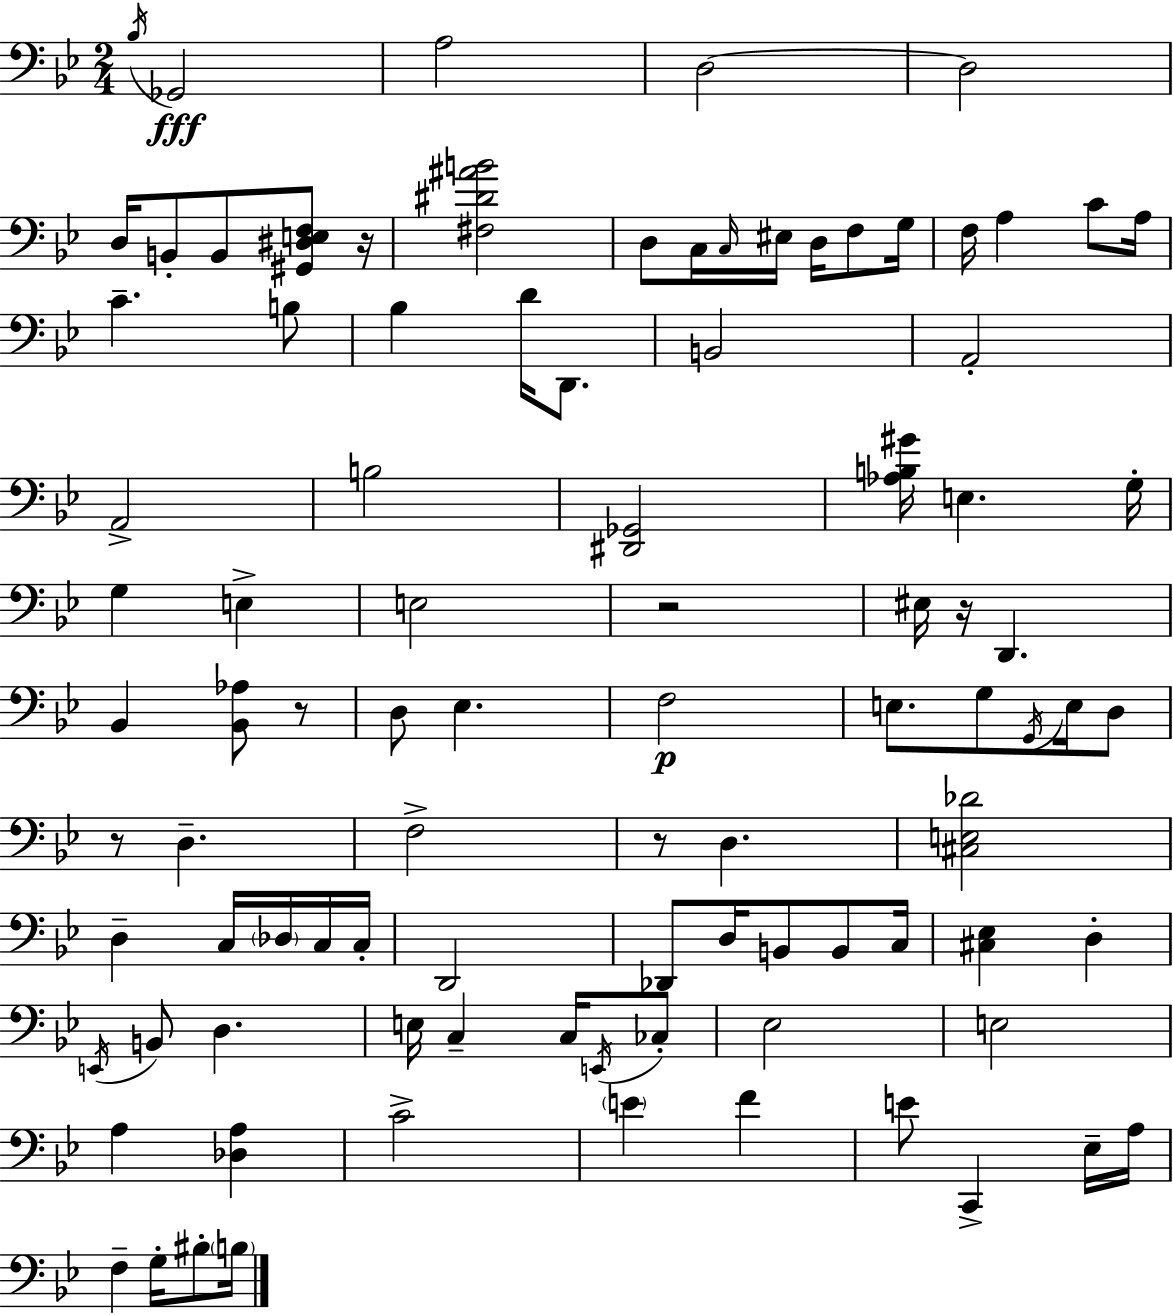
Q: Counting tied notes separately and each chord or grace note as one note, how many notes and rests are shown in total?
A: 95